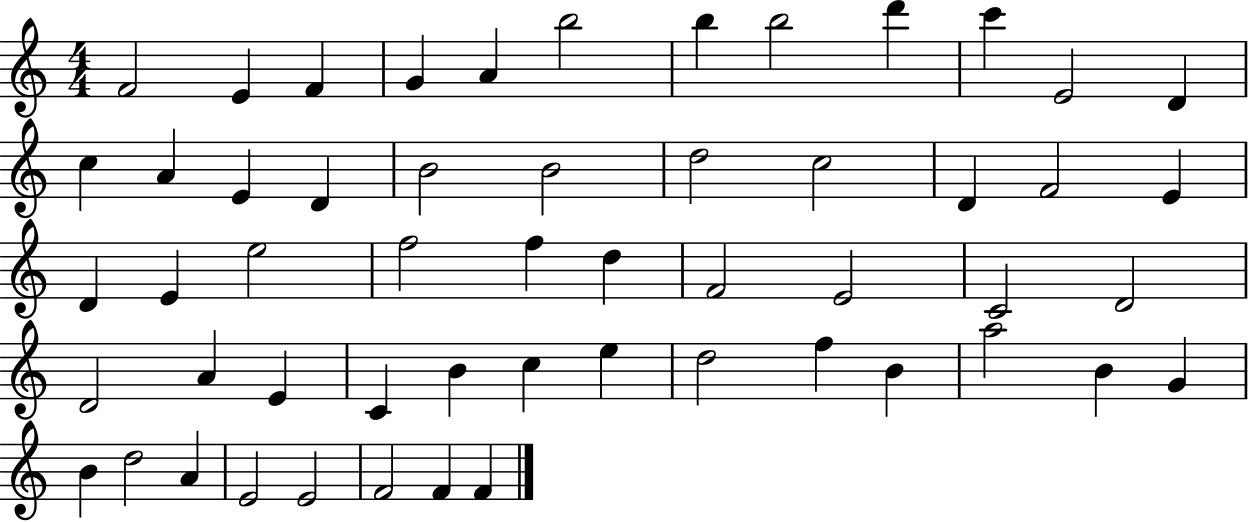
{
  \clef treble
  \numericTimeSignature
  \time 4/4
  \key c \major
  f'2 e'4 f'4 | g'4 a'4 b''2 | b''4 b''2 d'''4 | c'''4 e'2 d'4 | \break c''4 a'4 e'4 d'4 | b'2 b'2 | d''2 c''2 | d'4 f'2 e'4 | \break d'4 e'4 e''2 | f''2 f''4 d''4 | f'2 e'2 | c'2 d'2 | \break d'2 a'4 e'4 | c'4 b'4 c''4 e''4 | d''2 f''4 b'4 | a''2 b'4 g'4 | \break b'4 d''2 a'4 | e'2 e'2 | f'2 f'4 f'4 | \bar "|."
}